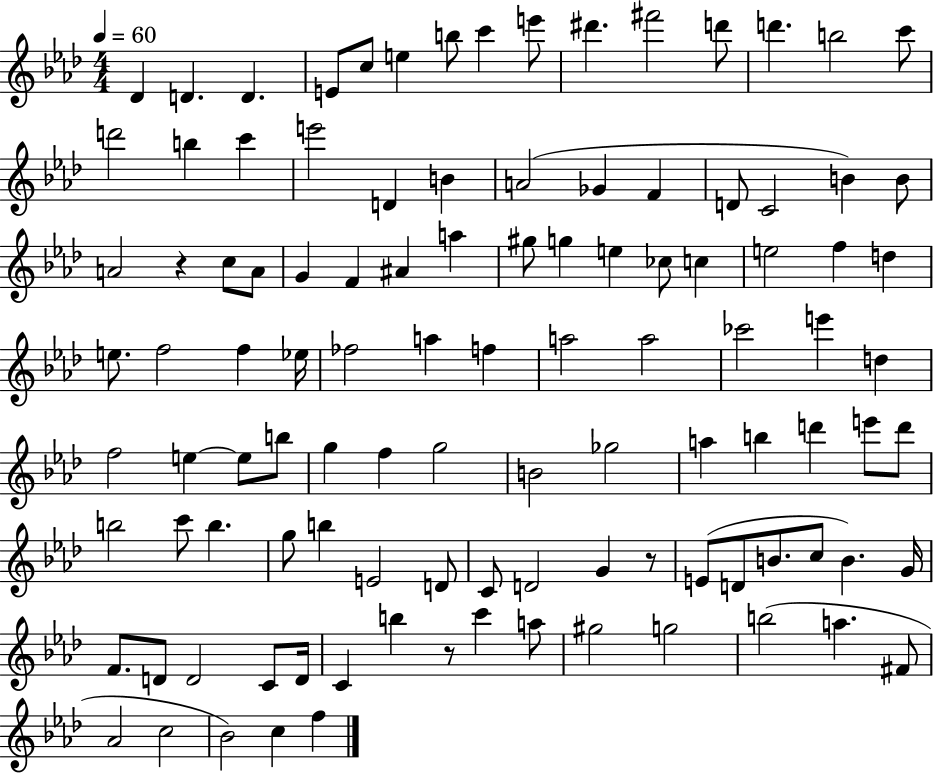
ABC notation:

X:1
T:
M:4/4
L:1/8
Q:1/4=60
K:Ab
D2 =D3 =D3 | =E c =e2 =b c'2 =e' | ^d'3 ^f'4 =d' | =d'3 =b4 c' |
=d'4 =b2 c'2 | =e'4 =D2 =B2 | (=A4 _G2 F2 | =D C4 =B2) =B |
=A4 z2 c =A | G2 F2 ^A2 =a2 | ^g =g2 =e2 _c =c2 | =e4 f2 =d2 |
=e3/2 f4 f2 _e/2 | _f4 =a2 =f2 | =a4 =a4 | _c'4 =e'2 =d2 |
f4 =e2- =e =b | g2 f2 g4 | =B4 _g4 | =a2 =b2 =d'2 =e' =d' |
=b4 c' =b3 | g =b2 =E4 =D | C =D4 G2 z | (=E =D =B3/2 c =B3) G/2 |
F3/2 =D =D4 C =D/2 | C2 =b2 z c'2 =a | ^g4 =g4 | (=b4 =a3 ^F |
A4 c4 | B4) c2 f2 |]